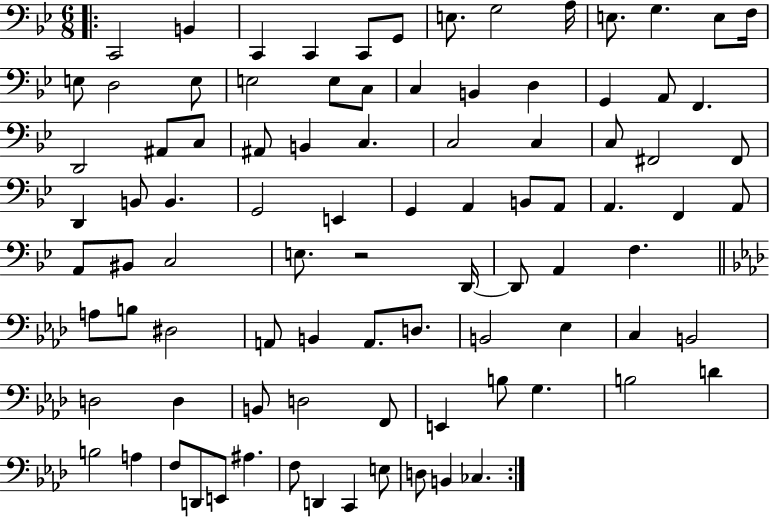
X:1
T:
M:6/8
L:1/8
K:Bb clef=bass
|: C,,4 =B,,2 | C,,2 C,,2 C,, G,, | =E,3/2 G,4 A,/2 | =E,3/2 G,3 =E, F,/2 |
=E, D,4 =E, | =E,4 =E, C, | C,2 =B,,2 D,2 | G,,2 A,, F,,3 |
D,,4 ^A,, C, | ^A,, =B,,2 C,3 | C,4 C,2 | C, ^F,,4 ^F,, |
D,,2 =B,, =B,,3 | G,,4 =E,,2 | G,,2 A,,2 =B,, A,, | A,,3 F,,2 A,, |
A,, ^B,, C,4 | =E,3/2 z4 D,,/2- | D,, A,,2 F,3 ||
K:Fm clef=bass
=A, =B, ^D,4 | =A,, =B,,2 =A,,3/2 =D,3/2 | =B,,4 E,2 | C,2 =B,,4 |
=D,4 =D,2 | =B,, =D,4 F,, | =E,,2 =B, G,3 | =B,4 =D2 |
=B,4 =A,2 | F, =D,, =E,, ^A,3 | F, =D,,2 C,,2 =E, | =D, =B,,2 _C,3 :|